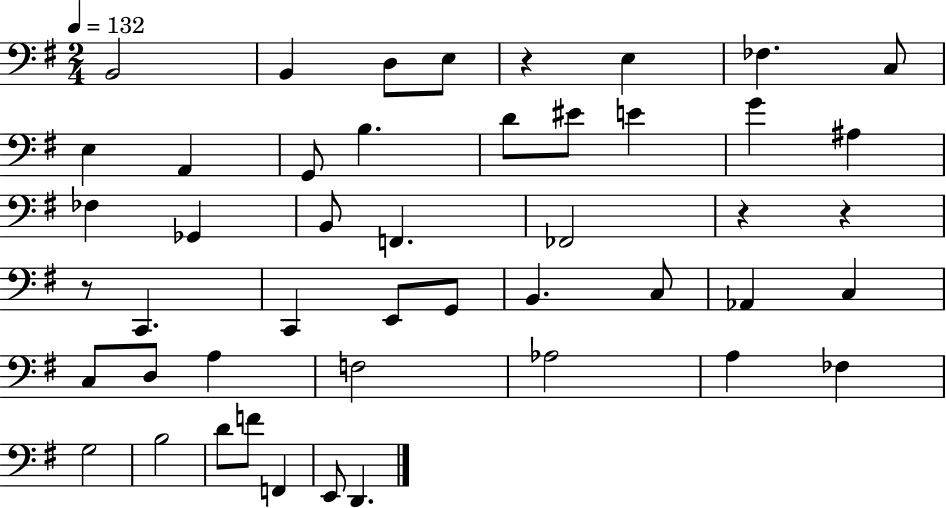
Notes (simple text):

B2/h B2/q D3/e E3/e R/q E3/q Fb3/q. C3/e E3/q A2/q G2/e B3/q. D4/e E#4/e E4/q G4/q A#3/q Fb3/q Gb2/q B2/e F2/q. Fb2/h R/q R/q R/e C2/q. C2/q E2/e G2/e B2/q. C3/e Ab2/q C3/q C3/e D3/e A3/q F3/h Ab3/h A3/q Fb3/q G3/h B3/h D4/e F4/e F2/q E2/e D2/q.